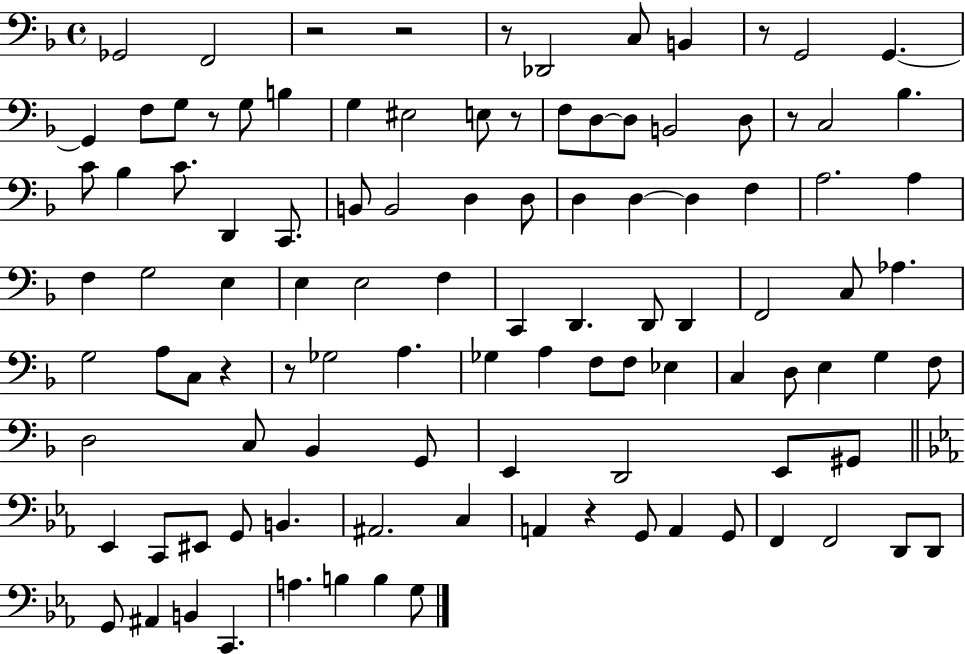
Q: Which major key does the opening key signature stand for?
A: F major